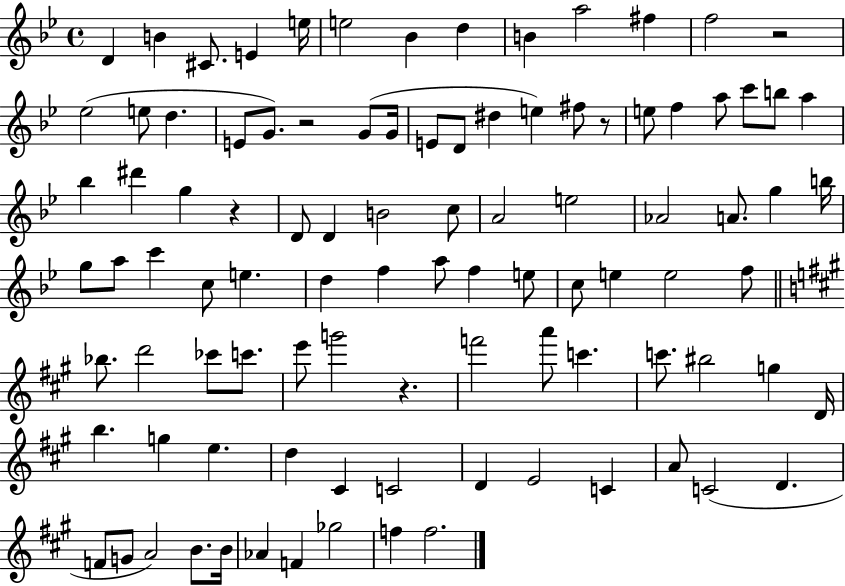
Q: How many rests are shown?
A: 5